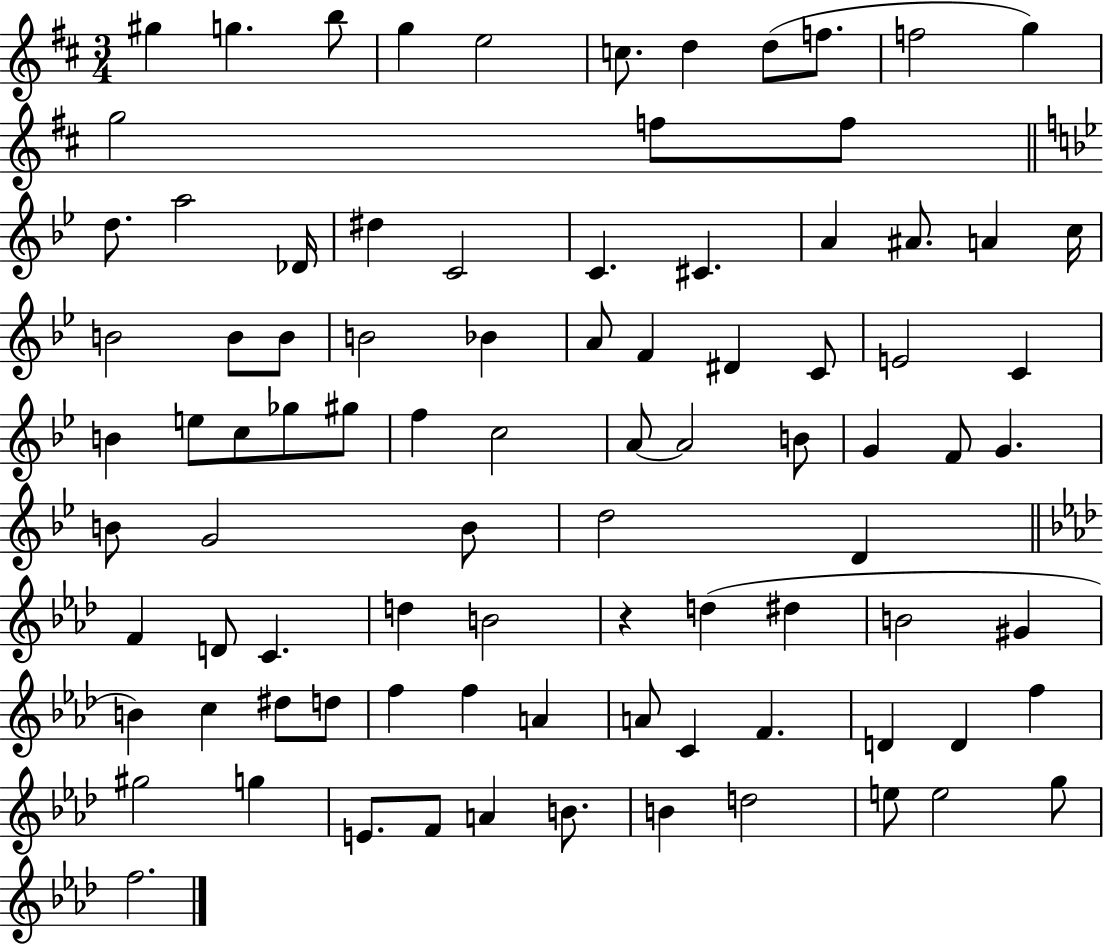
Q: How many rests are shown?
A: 1